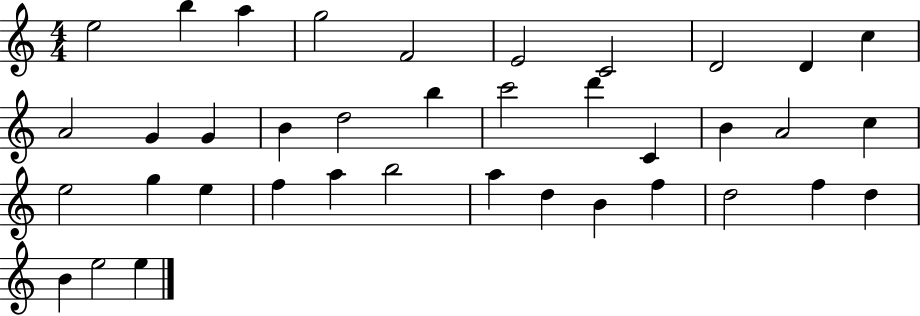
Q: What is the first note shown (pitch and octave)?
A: E5